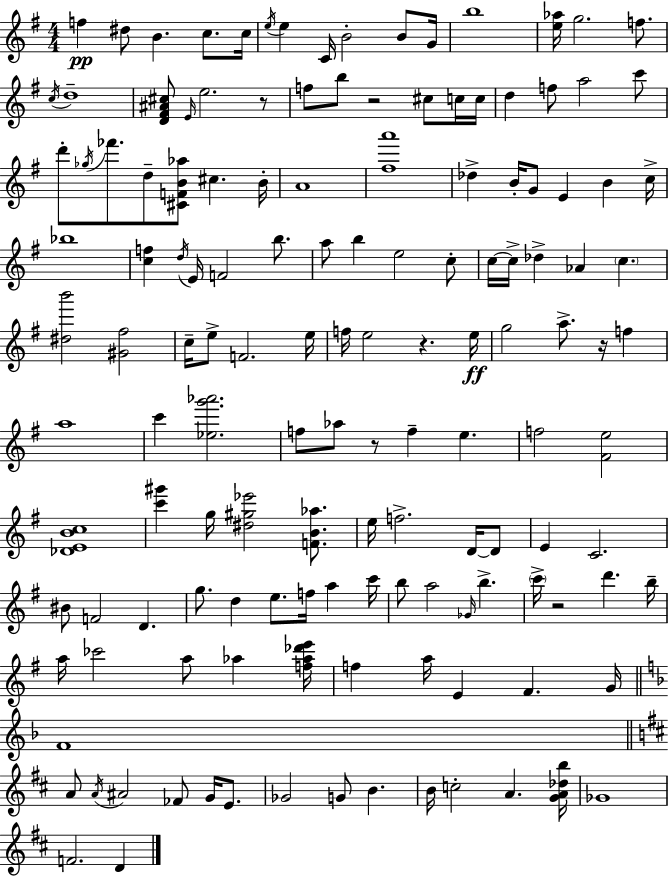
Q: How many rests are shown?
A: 6